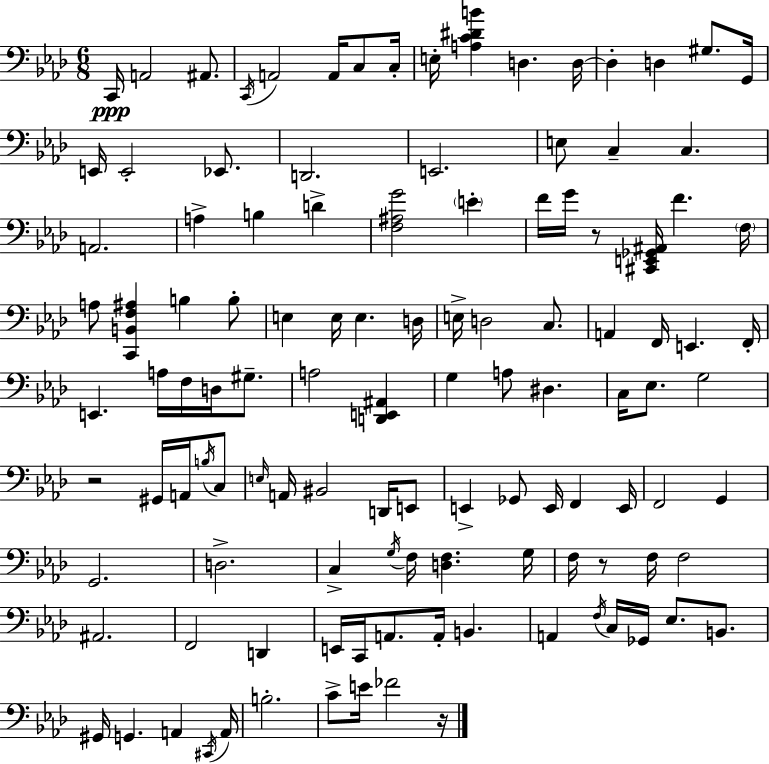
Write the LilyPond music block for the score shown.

{
  \clef bass
  \numericTimeSignature
  \time 6/8
  \key aes \major
  c,16\ppp a,2 ais,8. | \acciaccatura { c,16 } a,2 a,16 c8 c16-. | e16-. <a c' dis' b'>4 d4. d16~ | d4-. d4 gis8. g,16 | \break e,16 e,2-. ees,8. | d,2. | e,2. | e8 c4-- c4. | \break a,2. | a4-> b4 d'4-> | <f ais g'>2 \parenthesize e'4-. | f'16 g'16 r8 <cis, e, ges, ais,>16 f'4. \parenthesize f16 | \break a8 <c, b, f ais>4 b4 b8-. | e4 e16 e4. d16 | e16-> d2 c8. | a,4 f,16 e,4. f,16-. | \break e,4. a16 f16 d16 gis8.-- | a2 <d, e, ais,>4 | g4 a8 dis4. | c16 ees8. g2 | \break r2 gis,16 a,16 \acciaccatura { b16 } c8 | \grace { e16 } a,16 bis,2 d,16 e,8 | e,4-> ges,8 e,16 f,4 e,16 | f,2 g,4 | \break g,2. | d2.-> | c4-> \acciaccatura { g16 } f16 <d f>4. g16 | f16 r8 f16 f2 | \break ais,2. | f,2 d,4 | e,16 c,16 a,8. a,16-. b,4. | a,4 \acciaccatura { f16 } c16 ges,16 ees8. b,8. | \break gis,16 g,4. a,4 \acciaccatura { cis,16 } a,16 | b2.-. | c'8-> e'16 fes'2 r16 | \bar "|."
}